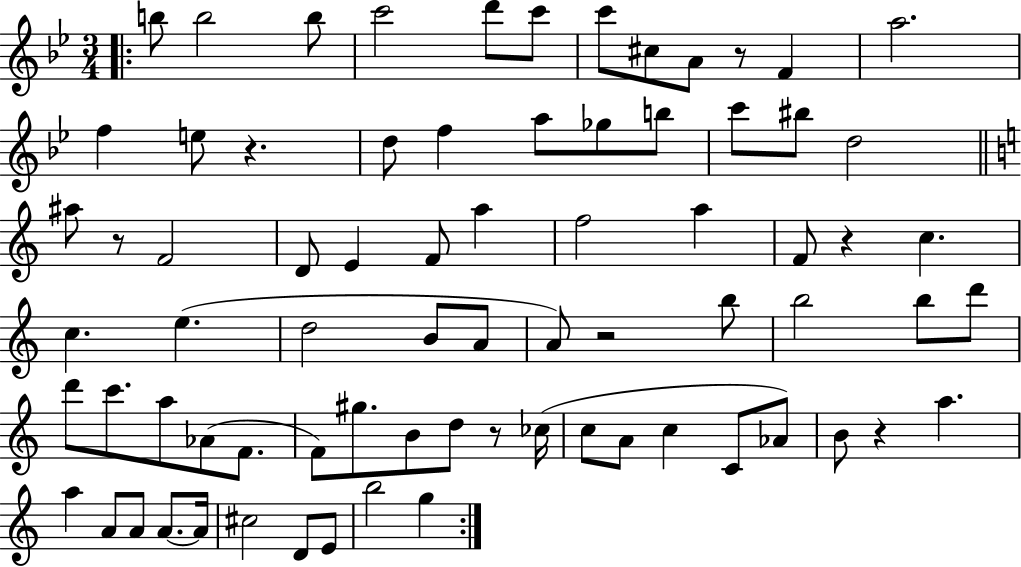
{
  \clef treble
  \numericTimeSignature
  \time 3/4
  \key bes \major
  \repeat volta 2 { \bar ".|:" b''8 b''2 b''8 | c'''2 d'''8 c'''8 | c'''8 cis''8 a'8 r8 f'4 | a''2. | \break f''4 e''8 r4. | d''8 f''4 a''8 ges''8 b''8 | c'''8 bis''8 d''2 | \bar "||" \break \key a \minor ais''8 r8 f'2 | d'8 e'4 f'8 a''4 | f''2 a''4 | f'8 r4 c''4. | \break c''4. e''4.( | d''2 b'8 a'8 | a'8) r2 b''8 | b''2 b''8 d'''8 | \break d'''8 c'''8. a''8 aes'8( f'8. | f'8) gis''8. b'8 d''8 r8 ces''16( | c''8 a'8 c''4 c'8 aes'8) | b'8 r4 a''4. | \break a''4 a'8 a'8 a'8.~ a'16 | cis''2 d'8 e'8 | b''2 g''4 | }
}